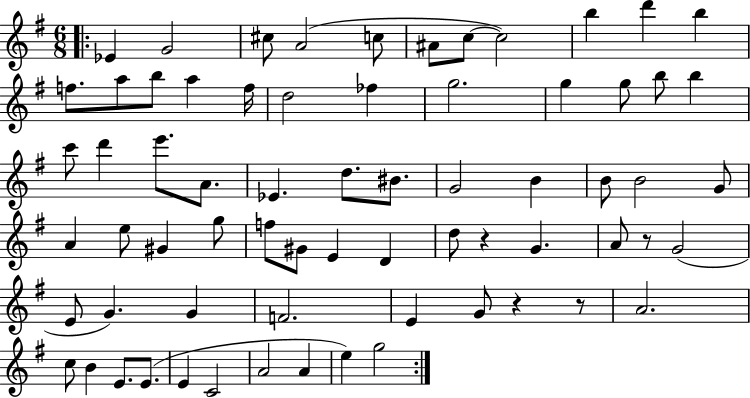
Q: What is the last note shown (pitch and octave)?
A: G5